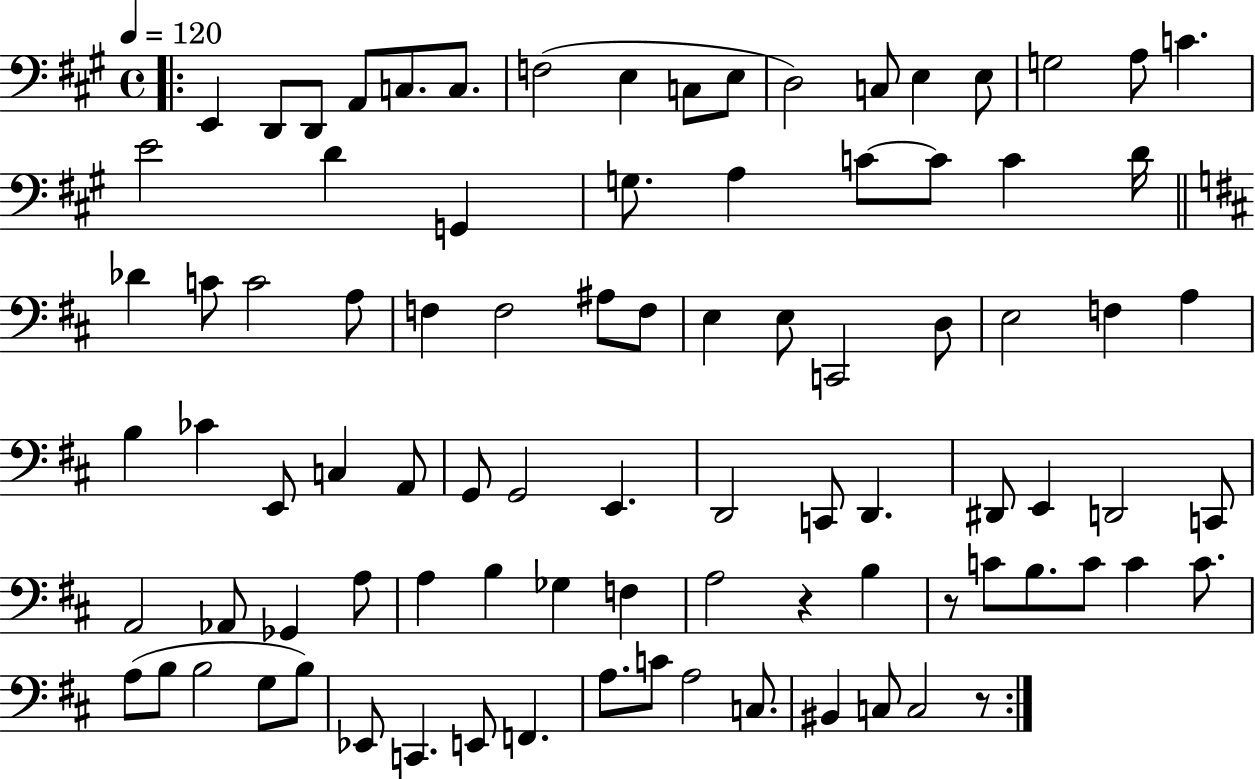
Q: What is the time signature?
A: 4/4